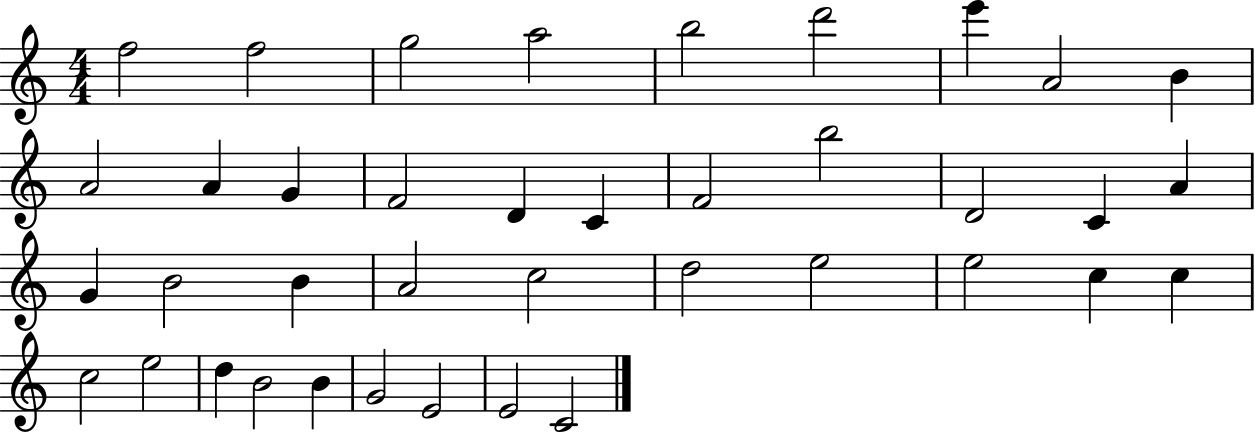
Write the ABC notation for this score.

X:1
T:
M:4/4
L:1/8
K:C
f4 f4 | g4 a4 | b4 d'4 | e'2 A4 B2 |
A4 A2 G2 | F4 D2 C2 | F4 b4 | D4 C2 A2 |
G2 B4 B2 | A4 c4 | d4 e4 | e4 c2 c2 |
c4 e4 | d2 B4 B2 | G4 E4 | E4 C4 |]